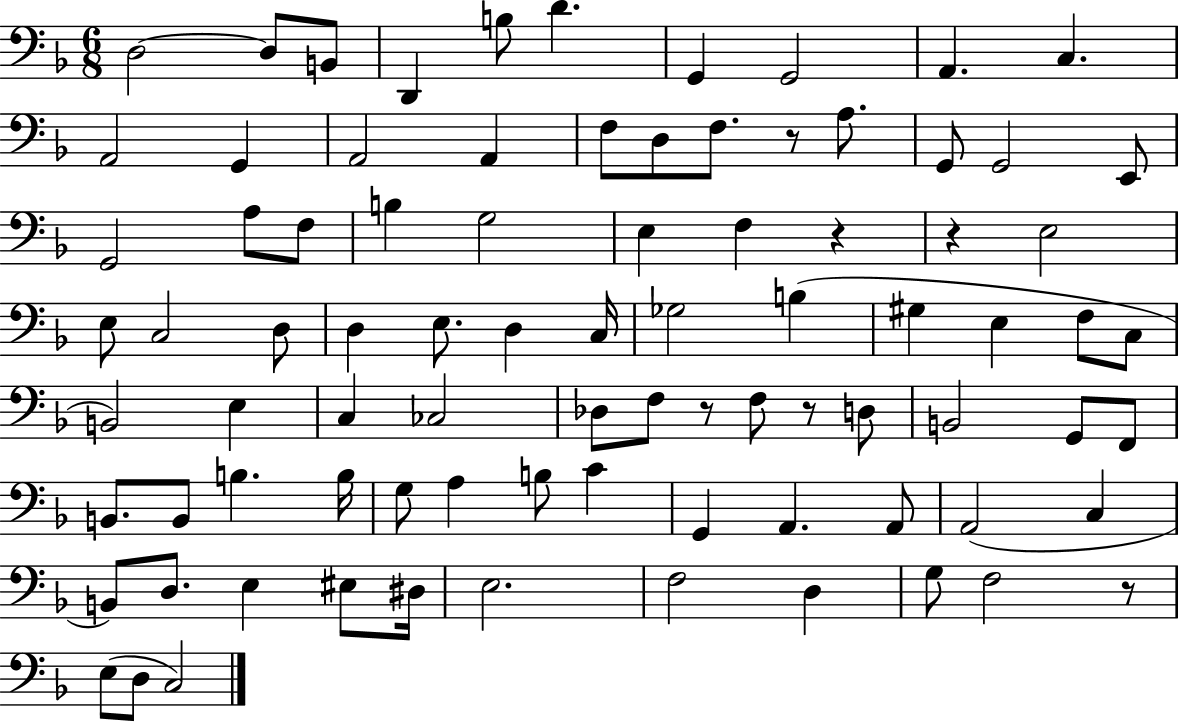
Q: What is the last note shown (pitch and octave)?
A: C3